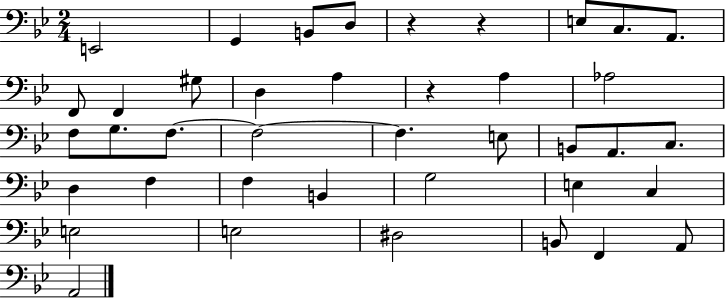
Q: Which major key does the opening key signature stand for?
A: Bb major